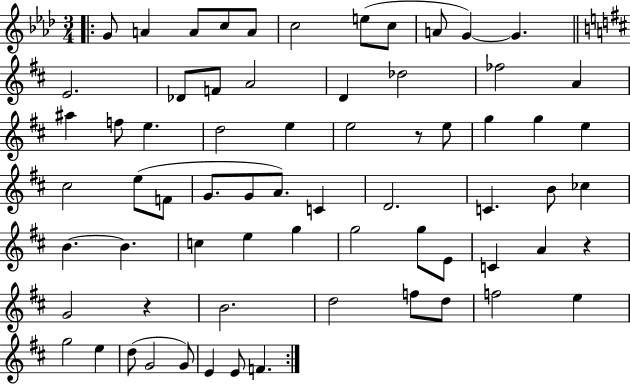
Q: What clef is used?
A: treble